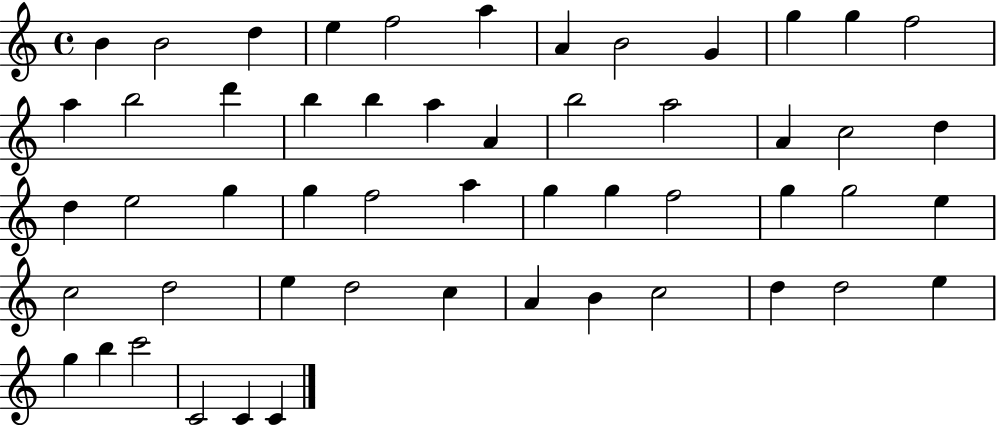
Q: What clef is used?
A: treble